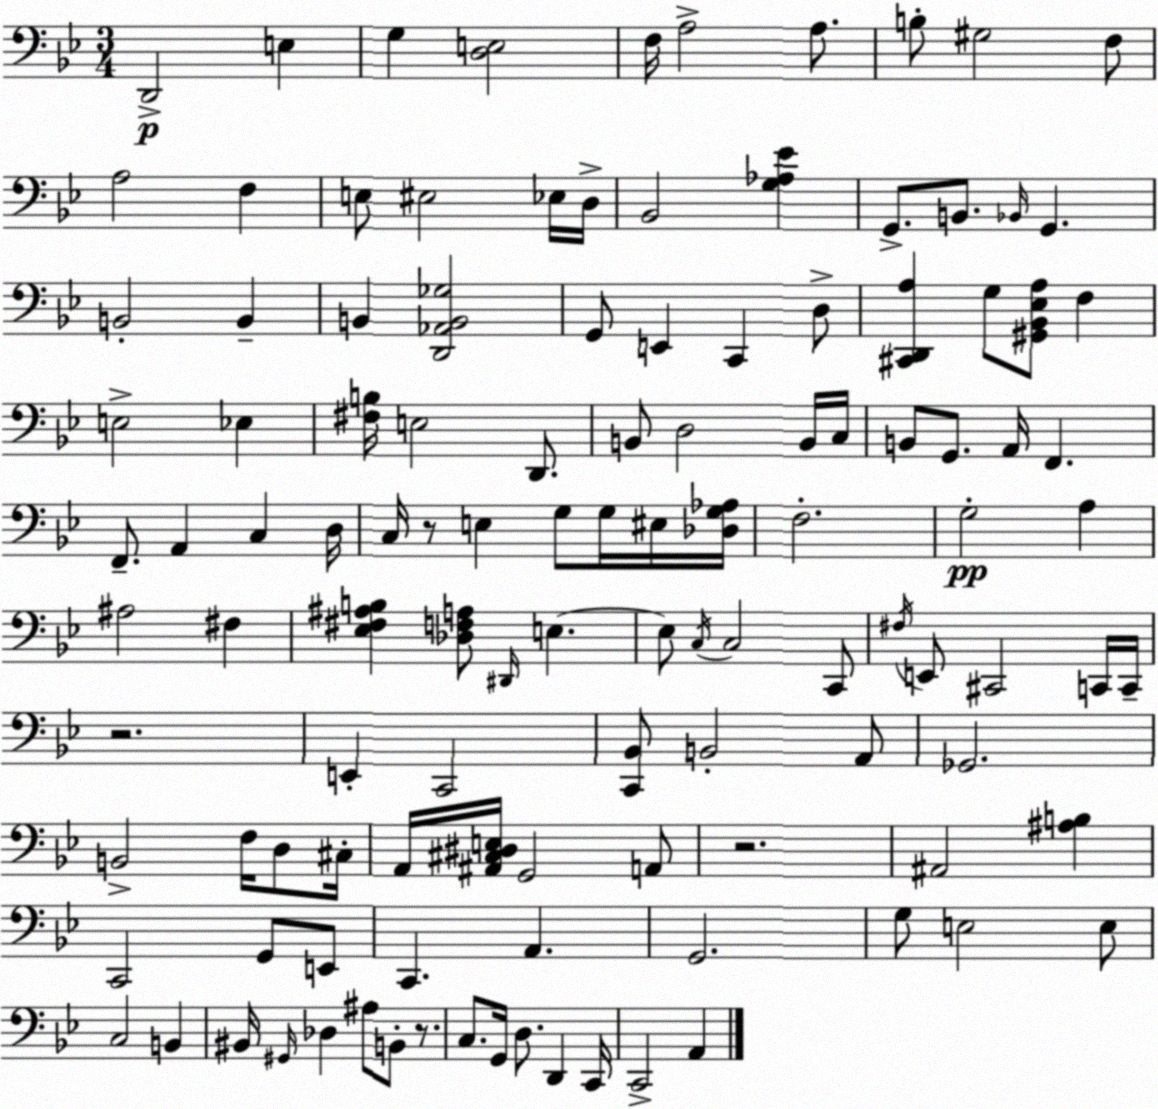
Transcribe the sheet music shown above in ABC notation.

X:1
T:
M:3/4
L:1/8
K:Gm clef=bass
!p!!accent!D,,4 =E,2 | G,2 [D,=E,]4 | F,/2 !accent!A,4 A,3/2 | .=B, ^G,4 F, |
A,4 F,2 | =E, ^E,4 _E,/2 !accent!D,/2 | B,,4 [G,_A,E]2 | !accent!G,,3/2 =B,,3/2 {_B,,/2} G,,3 |
.=B,,4 !tenuto!=B,,2 | =B,,2 [D,,_A,,=B,,_G,]4 | G,, =E,,2 C,,2 !accent!D, | [^C,,D,,A,]2 G, [^G,,B,,E,A,] F,2 |
!accent!=E,4 _E,2 | [^F,=B,]/2 =E,4 D,,3/2 | =B,, D,4 =B,,/2 C,/2 | =B,, G,,3/2 A,,/2 F,,3 |
!tenuto!F,,3/2 A,,2 C,2 D,/2 | C,/2 z =E,2 G, G,/2 ^E,/2 [_D,G,_A,]/2 | .F,6 | !pp!.G,4 A,2 |
^A,4 ^F,2 | [E,^F,^A,=B,]2 [_D,=F,=A,] {^D,,/2} =E,3- | =E, {/C,/2} C,4 C,, | {/^F,/2} =E,, ^C,,4 =C,,/2 !tenuto!=C,,/2 |
z6 | .=E,,2 C,,4 | [C,,B,,] .=B,,4 A,, | _G,,6 |
!accent!=B,,4 F,/2 D, .^C,/2 | A,,/2 [^A,,^C,^D,=E,]/2 G,,4 =A,, | z6 | ^A,,4 [^A,=B,]2 |
C,,4 G,, =E,, | C,,3 A,,3 | G,,6 | G, =E,4 =E, |
C,4 =B,,2 | ^B,,/2 {^G,,/2} _D,2 ^A, .=B,, z3/2 | C,3/2 G,,/2 D,3/2 D,,2 C,,/2 | !accent!C,,4 A,,2 |]